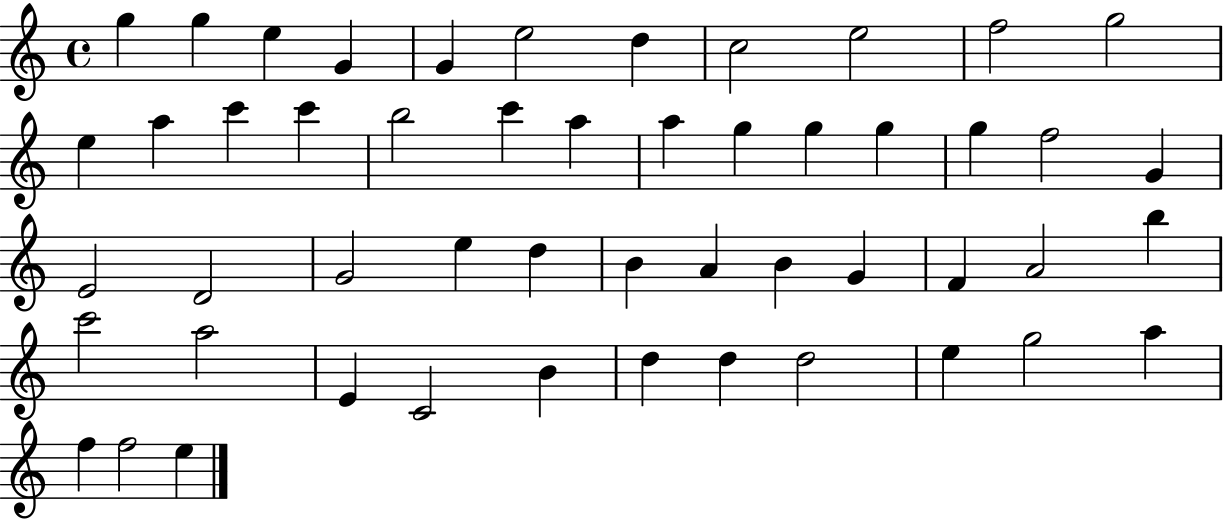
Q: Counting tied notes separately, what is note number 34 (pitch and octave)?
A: G4